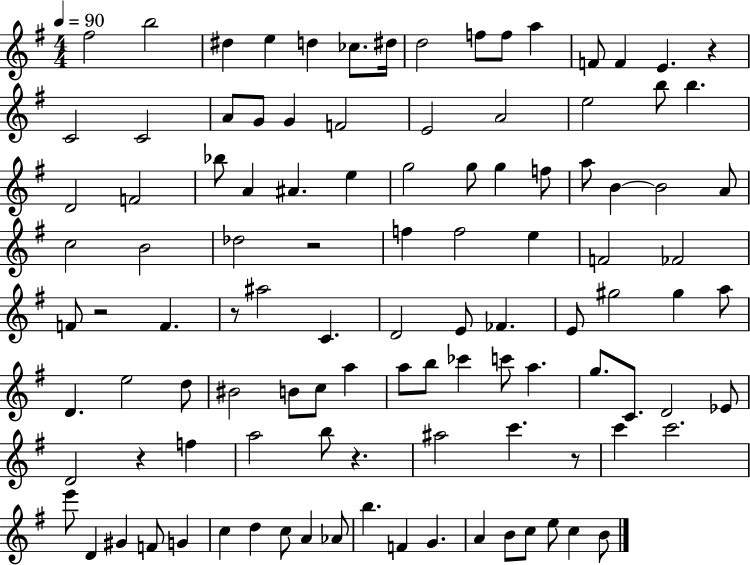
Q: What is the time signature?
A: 4/4